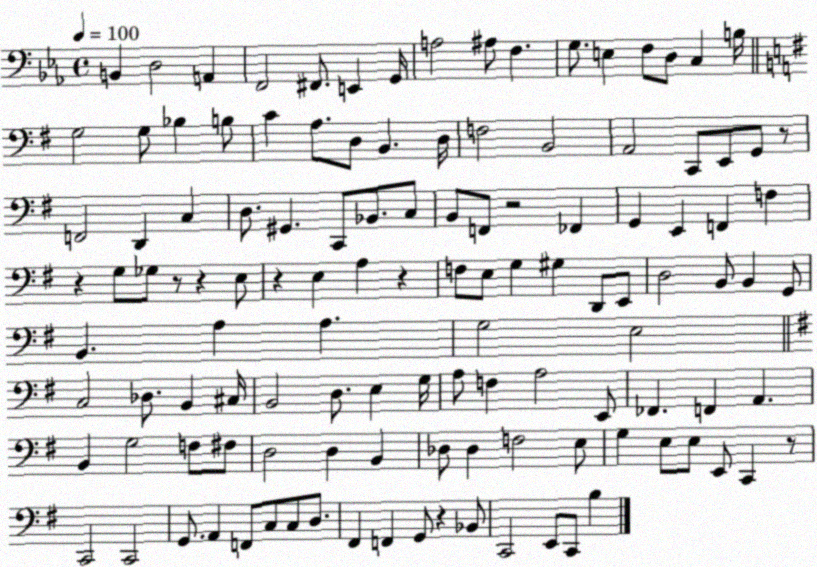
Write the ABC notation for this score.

X:1
T:
M:C
L:1/8
Q:1/4=100
K:Eb clef=bass
=B,,2 D,4 =A,,2 | F,,4 ^F,,3/2 =E,,2 G,,/2 | =A,4 ^A, F,3 | G,3/2 =E,2 F, D, C,2 =B,/2 ||
K:G clef=bass
G,4 G, _B,2 =B, | C2 A,3/2 D, B,,3 D,/2 | =F,4 B,,4 | A,,4 C,, E,, G,, z |
=F,,4 D,,2 C,2 | D,3/2 ^G,,3 C,, _B,,3/2 C, | B,, =F,, z4 _F,,2 | G,,2 E,,2 =F,,2 =F,2 |
z2 G, _G, z z2 E, | z2 E,2 A,2 z2 | =F, E, G,2 ^G,2 D,, E,, | D,4 B,, B,,2 G,, |
B,,3 A,2 A,3 | G,4 E,4 ||
K:Em clef=bass
C,4 _D,3/2 B,,2 ^C,/2 | B,,4 D,3/2 E,2 G,/2 | A, =F,2 A,4 E,, | _F,,3 =F,,2 A,,3 |
B,,2 G,4 =F, ^F, | D,4 D,2 B,,2 | _D, _D,2 =F,4 E, | G,2 E, E, E,, C,,2 z |
C,,4 C,,4 | G,,3/2 A,,2 =F,, C, C, D,3/2 | F,,2 =F,,2 G,, z2 _B,, | C,,4 E,, C,, B,2 |]